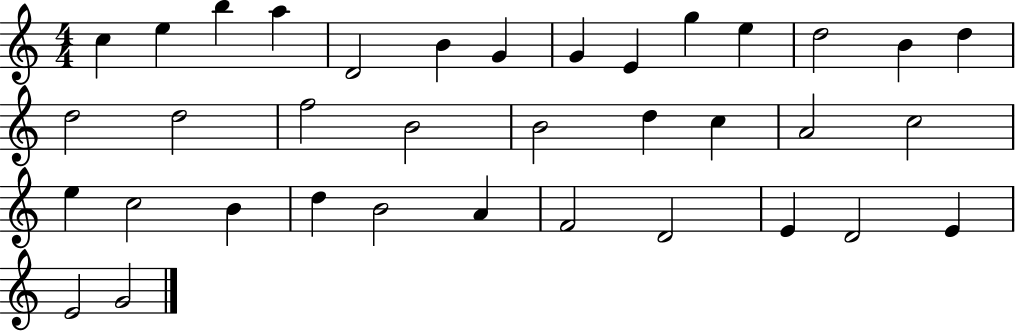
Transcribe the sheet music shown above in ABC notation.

X:1
T:
M:4/4
L:1/8
K:C
c2 e2 b2 a2 | D4 B2 G2 | G2 E2 g2 e2 | d4 B2 d2 |
d4 d4 | f4 B4 | B4 d2 c2 | A4 c4 |
e2 c4 B2 | d2 B4 A2 | F4 D4 | E2 D4 E2 |
E4 G4 |]